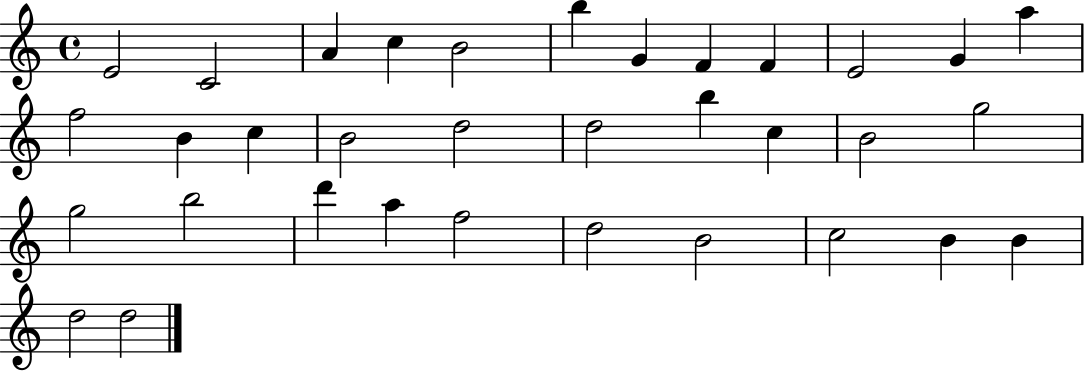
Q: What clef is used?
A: treble